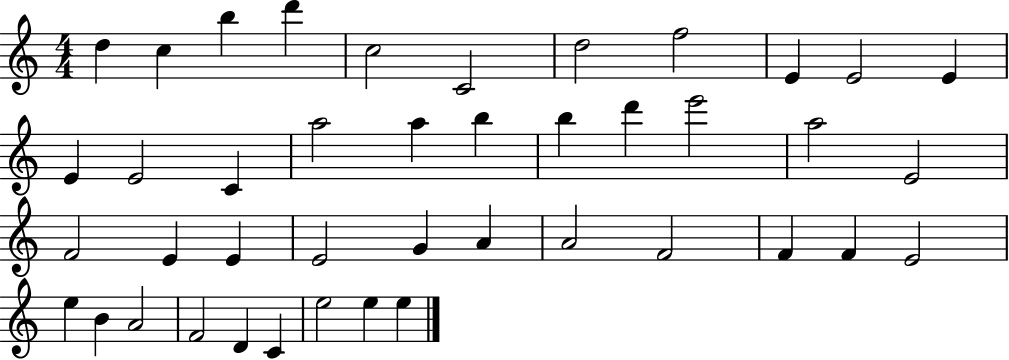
D5/q C5/q B5/q D6/q C5/h C4/h D5/h F5/h E4/q E4/h E4/q E4/q E4/h C4/q A5/h A5/q B5/q B5/q D6/q E6/h A5/h E4/h F4/h E4/q E4/q E4/h G4/q A4/q A4/h F4/h F4/q F4/q E4/h E5/q B4/q A4/h F4/h D4/q C4/q E5/h E5/q E5/q